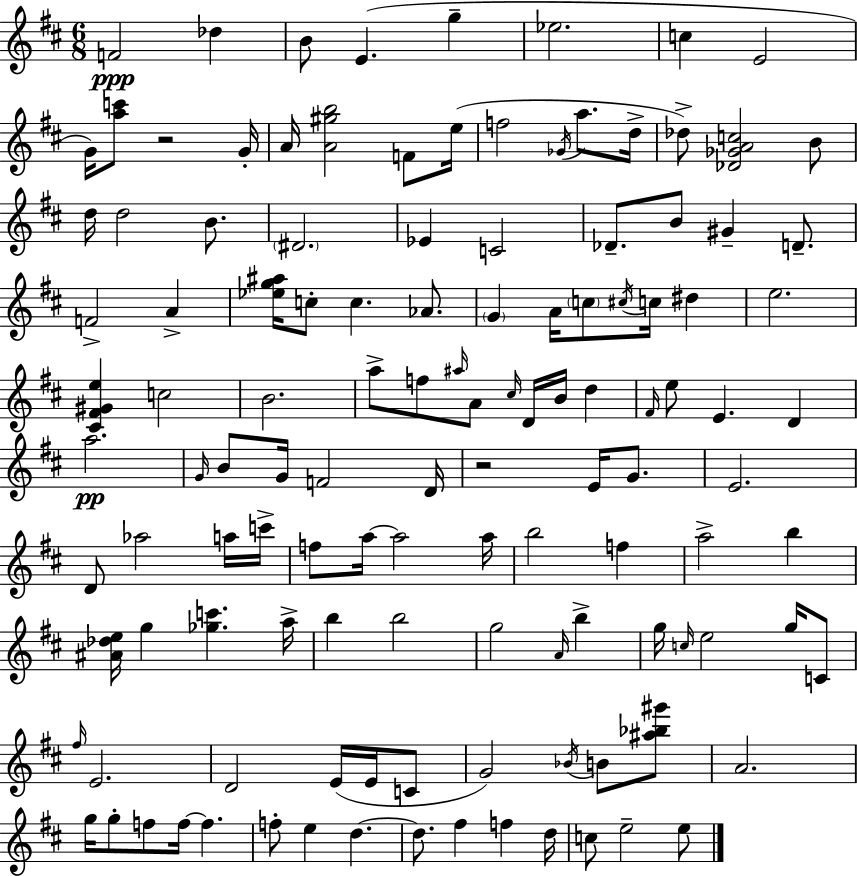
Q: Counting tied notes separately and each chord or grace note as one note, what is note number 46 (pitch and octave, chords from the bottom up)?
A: [C#4,F#4,G#4,E5]